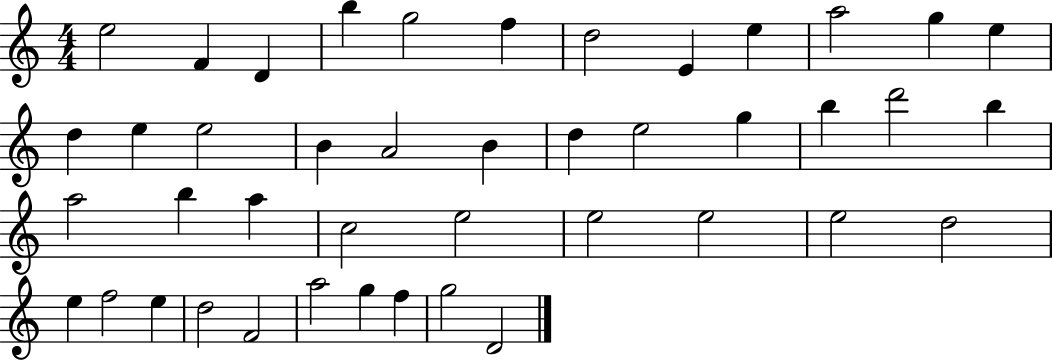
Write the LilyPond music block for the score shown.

{
  \clef treble
  \numericTimeSignature
  \time 4/4
  \key c \major
  e''2 f'4 d'4 | b''4 g''2 f''4 | d''2 e'4 e''4 | a''2 g''4 e''4 | \break d''4 e''4 e''2 | b'4 a'2 b'4 | d''4 e''2 g''4 | b''4 d'''2 b''4 | \break a''2 b''4 a''4 | c''2 e''2 | e''2 e''2 | e''2 d''2 | \break e''4 f''2 e''4 | d''2 f'2 | a''2 g''4 f''4 | g''2 d'2 | \break \bar "|."
}